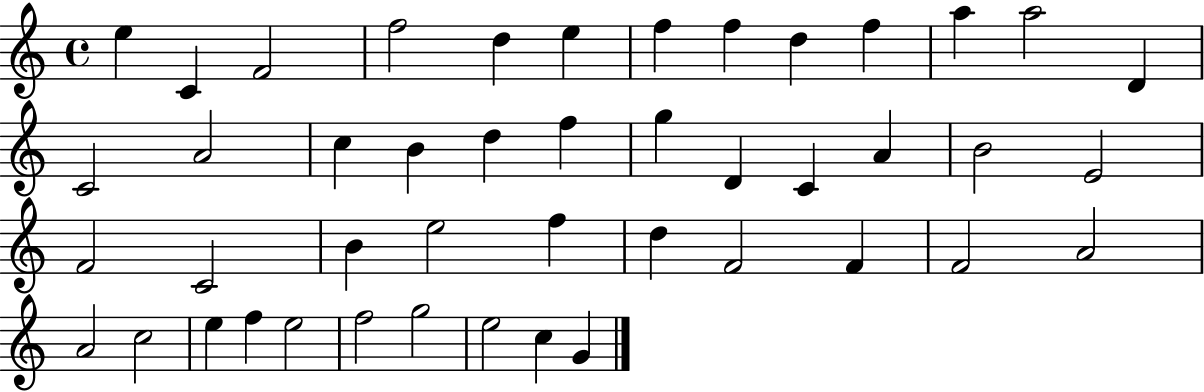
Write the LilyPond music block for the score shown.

{
  \clef treble
  \time 4/4
  \defaultTimeSignature
  \key c \major
  e''4 c'4 f'2 | f''2 d''4 e''4 | f''4 f''4 d''4 f''4 | a''4 a''2 d'4 | \break c'2 a'2 | c''4 b'4 d''4 f''4 | g''4 d'4 c'4 a'4 | b'2 e'2 | \break f'2 c'2 | b'4 e''2 f''4 | d''4 f'2 f'4 | f'2 a'2 | \break a'2 c''2 | e''4 f''4 e''2 | f''2 g''2 | e''2 c''4 g'4 | \break \bar "|."
}